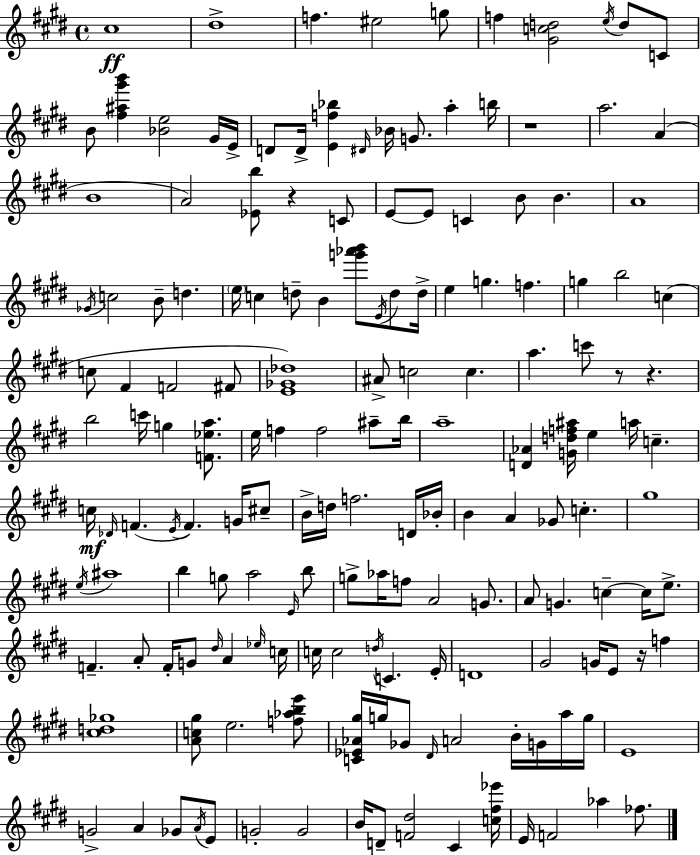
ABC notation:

X:1
T:
M:C
L:1/8
K:E
!ff!c8 | !accent!d8 | =f3 ^e4 =g | =f2 [G=c=d]4 {/e/2} =d =C |
B [f^ag'b']2 [_Be]4 G/2 !accent!E/2 | =D !accent!=D/2 [E=f_b]2 {^D/2} _B/2 =G3/2 .a2 =b/2 | z8 | a6 (A2 |
B8 | A4) [_Eb] z2 =C | E- E =C2 B B3 | A8 |
{/_G/2} =c4 !tenuto!B =d3 | e/2 =c2 !tenuto!=d B2 [=g'_a'b'] {/E/2} =d !accent!=d/2 | e2 =g3 =f3 | =g2 b4 (=c2 |
=c F2 =F4 ^F | [E_G_d]8) | !accent!^A =c4 =c3 | a3 =c' z z3 |
b4 =c'/2 =g2 [=F_ea]3/2 | e/2 =f2 =f4 !tenuto!^a b/2 | !tenuto!a8 | [=D_A]2 [=G=d=f^a]/2 e2 =a/2 !tenuto!=c3 |
!mf!=c/2 {_D/2} (=F3 {/E/2} =F3) =G/2 !tenuto!^c | !accent!B/2 =d/2 =f6 =D/2 ._B/2 | B2 A2 _G .=c3 | g8 |
{/e/2} ^a8 | b2 =g a4 {E/2} b | !accent!=g _a/2 =f =A4 =G3/2 | A =G3 !tenuto!=c2- =c/2 !accent!e3/2 |
!tenuto!=F3 .A .=F/2 =G {d/2} A2 {_e/2} =c/2 | =c/2 =c4 {/=d/2} =C3 .E/2 | =D8 | G4 =G/2 E z/2 =f2 |
[c=d_g]8 | [A=cg] e6 [=f_abe'] | [=C_E_Ag]/2 =g/2 _G {D/2} =A4 .B/2 =G/2 =a/2 =g/2 | E8 |
!accent!=G4 A2 _G {/A/2} E | .=G4 =G4 | B/2 !tenuto!=D [=F^d]4 C2 [=c^f_e']/2 | E/2 =F4 _a2 _f3/2 |]